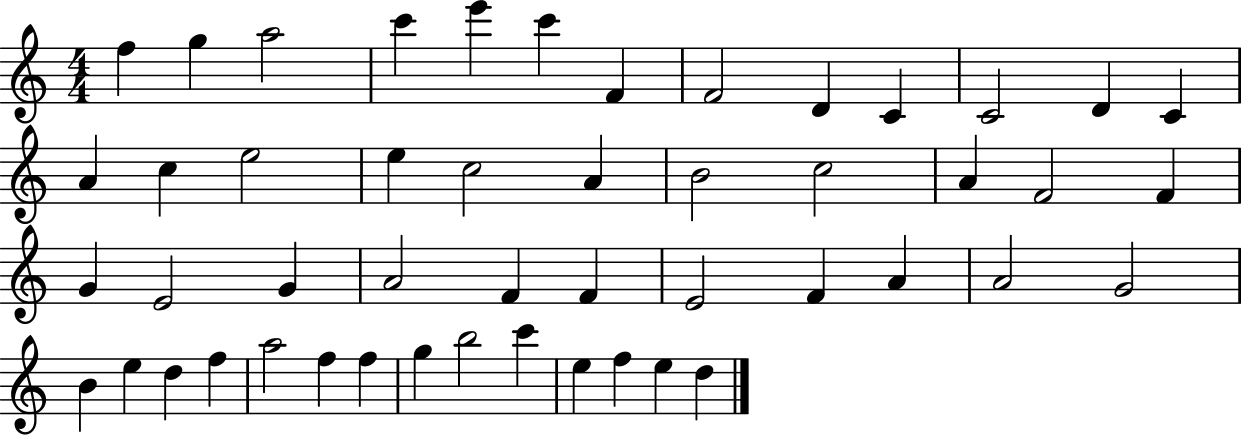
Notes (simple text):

F5/q G5/q A5/h C6/q E6/q C6/q F4/q F4/h D4/q C4/q C4/h D4/q C4/q A4/q C5/q E5/h E5/q C5/h A4/q B4/h C5/h A4/q F4/h F4/q G4/q E4/h G4/q A4/h F4/q F4/q E4/h F4/q A4/q A4/h G4/h B4/q E5/q D5/q F5/q A5/h F5/q F5/q G5/q B5/h C6/q E5/q F5/q E5/q D5/q